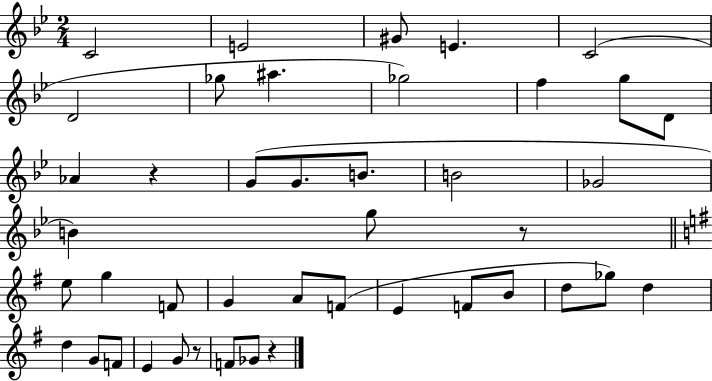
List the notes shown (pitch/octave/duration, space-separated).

C4/h E4/h G#4/e E4/q. C4/h D4/h Gb5/e A#5/q. Gb5/h F5/q G5/e D4/e Ab4/q R/q G4/e G4/e. B4/e. B4/h Gb4/h B4/q G5/e R/e E5/e G5/q F4/e G4/q A4/e F4/e E4/q F4/e B4/e D5/e Gb5/e D5/q D5/q G4/e F4/e E4/q G4/e R/e F4/e Gb4/e R/q